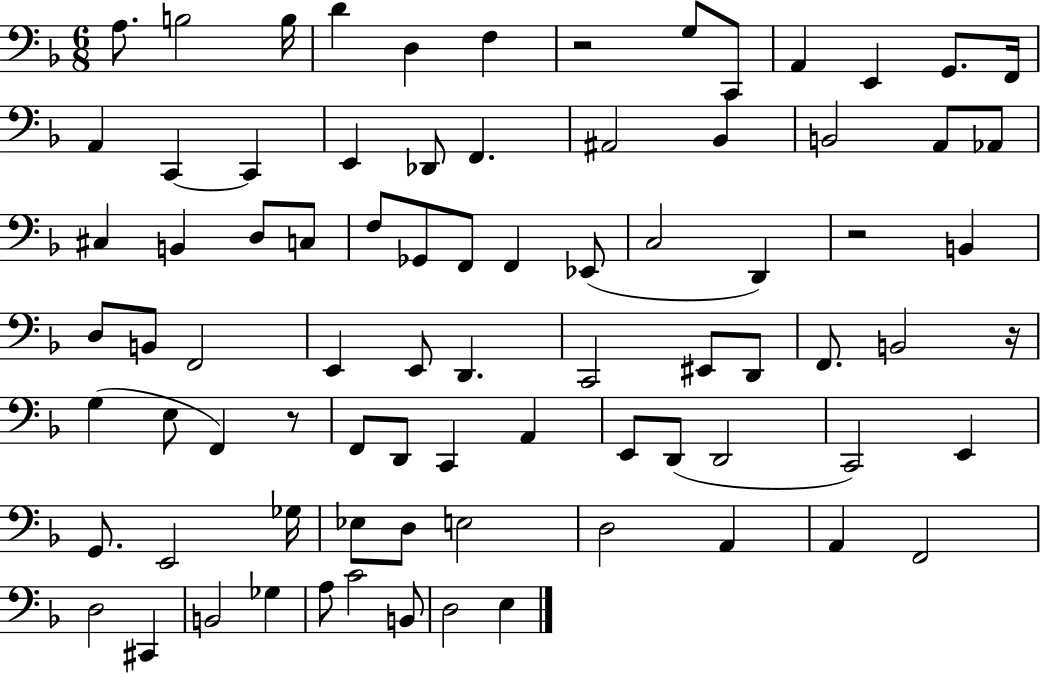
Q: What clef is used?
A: bass